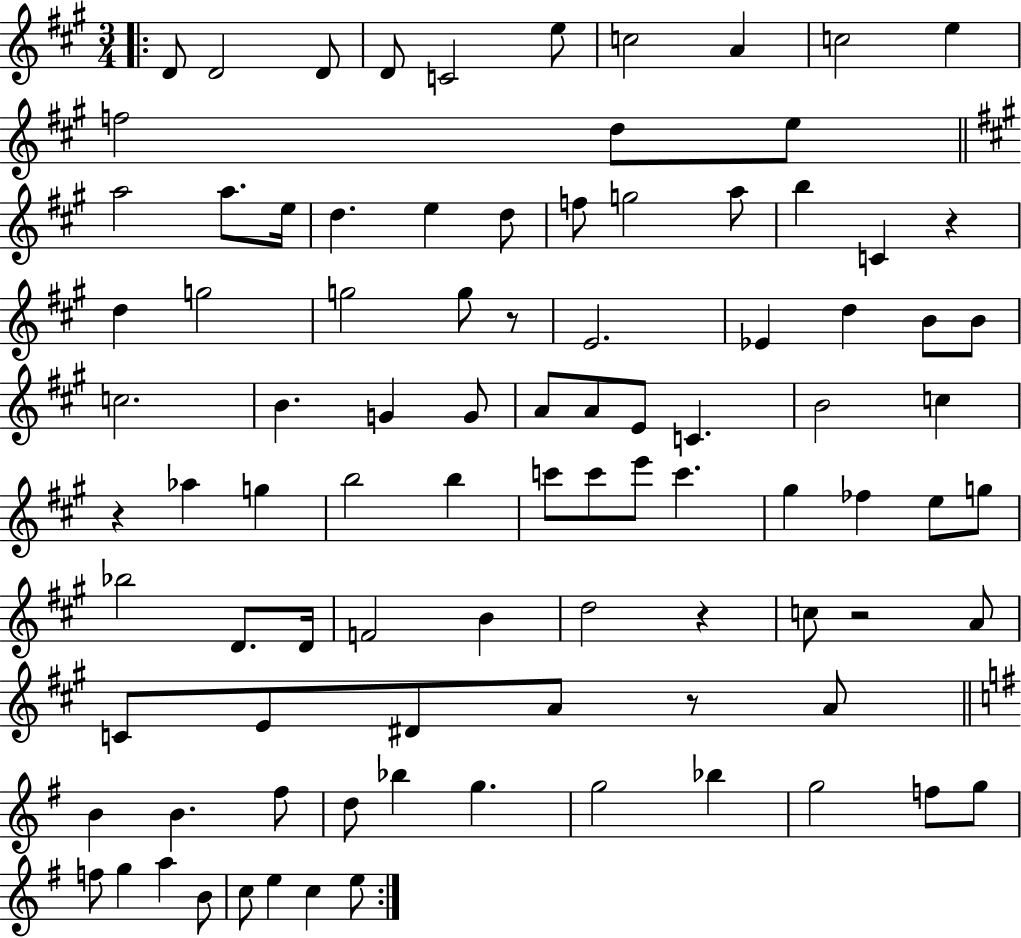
D4/e D4/h D4/e D4/e C4/h E5/e C5/h A4/q C5/h E5/q F5/h D5/e E5/e A5/h A5/e. E5/s D5/q. E5/q D5/e F5/e G5/h A5/e B5/q C4/q R/q D5/q G5/h G5/h G5/e R/e E4/h. Eb4/q D5/q B4/e B4/e C5/h. B4/q. G4/q G4/e A4/e A4/e E4/e C4/q. B4/h C5/q R/q Ab5/q G5/q B5/h B5/q C6/e C6/e E6/e C6/q. G#5/q Fb5/q E5/e G5/e Bb5/h D4/e. D4/s F4/h B4/q D5/h R/q C5/e R/h A4/e C4/e E4/e D#4/e A4/e R/e A4/e B4/q B4/q. F#5/e D5/e Bb5/q G5/q. G5/h Bb5/q G5/h F5/e G5/e F5/e G5/q A5/q B4/e C5/e E5/q C5/q E5/e